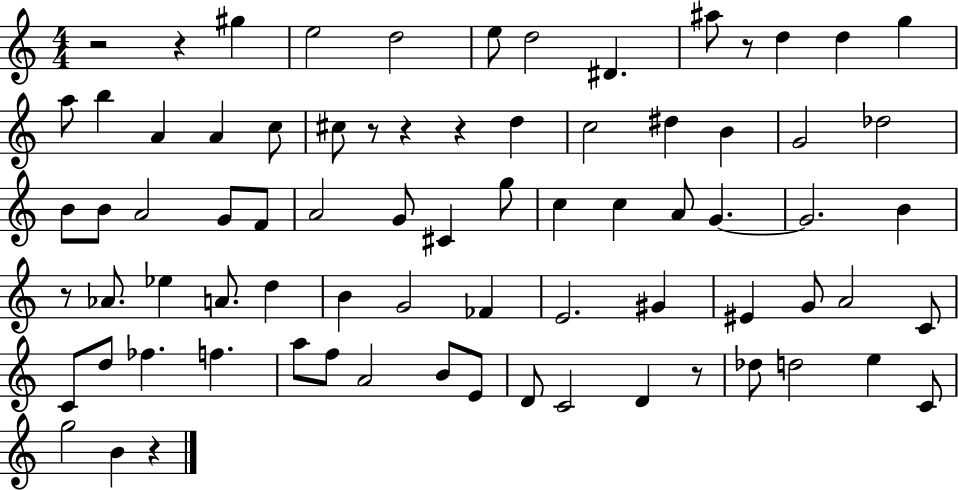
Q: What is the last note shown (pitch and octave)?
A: B4